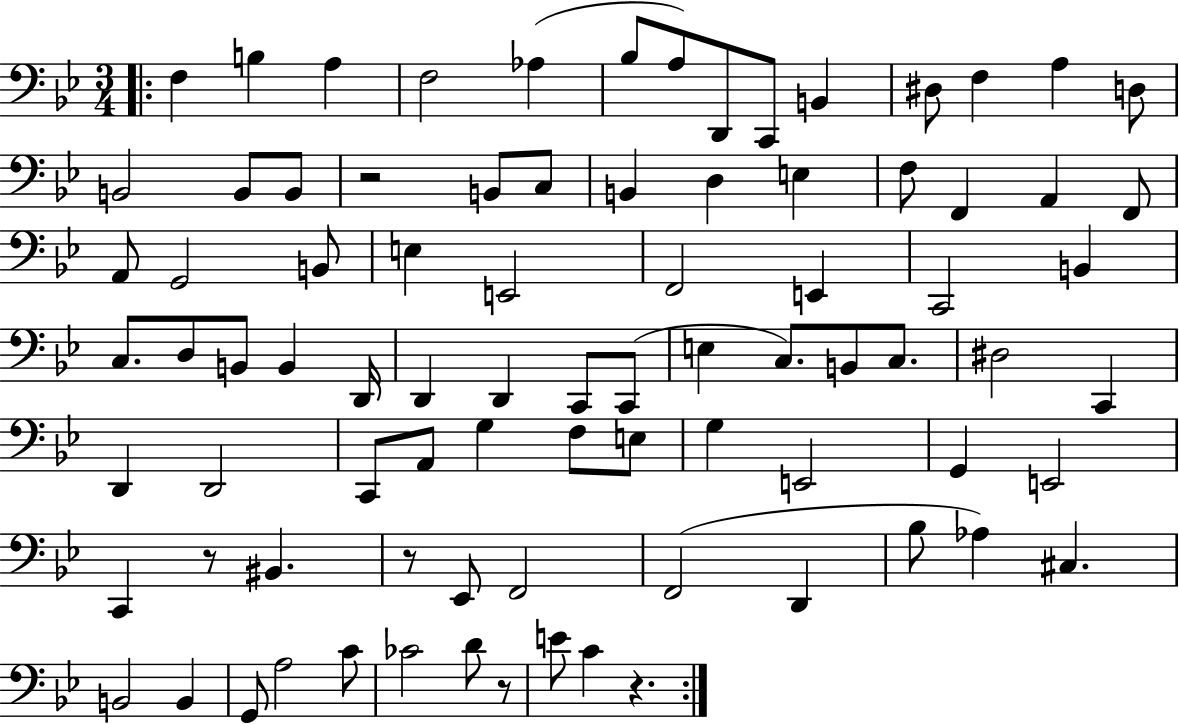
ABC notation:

X:1
T:
M:3/4
L:1/8
K:Bb clef=bass
|: F,2 =B,2 A,2 | F,4 (_A,2 | B, A,) D,, C,, =B,,2 | ^D, F,2 A,2 =D, |
=B,,4 =B,, =B,, | z4 =B,, C, | =B,,2 D,2 =E,2 | F, F,,2 A,,2 F,, |
A,, G,,4 =B,, | =E,2 =E,,4 | F,,4 =E,,2 | C,,4 =B,,2 |
C,3/2 D, =B,, =B,,2 D,,/2 | D,,2 D,,2 C,, (C,, | =E,2 C,3/2) =B,, C,3/2 | ^D,4 C,,2 |
D,,2 D,,4 | C,, A,, G,2 F, =E, | G,2 =E,,4 | G,,2 =E,,4 |
C,,2 z ^B,,3 | z E,, F,,4 | (F,,4 D,,2 | B, _A,2) ^C,3 |
=B,,4 =B,,2 | G,, A,4 C | _C4 D z | =E C2 z3 :|